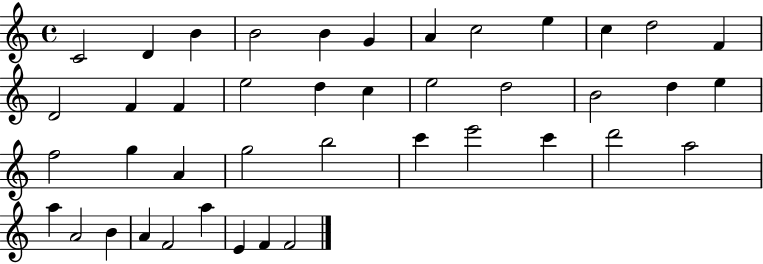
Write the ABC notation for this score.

X:1
T:
M:C
L:1/8
K:C
C4 D2 B2 | B4 B2 G2 | A2 c4 e2 | c2 d4 F2 |
D4 F2 F2 | e4 d2 c2 | e4 d4 | B4 d2 e2 |
f4 g2 A2 | g4 b4 | c'2 e'4 c'2 | d'4 a4 |
a2 A4 B2 | A2 F4 a2 | E2 F2 F4 |]